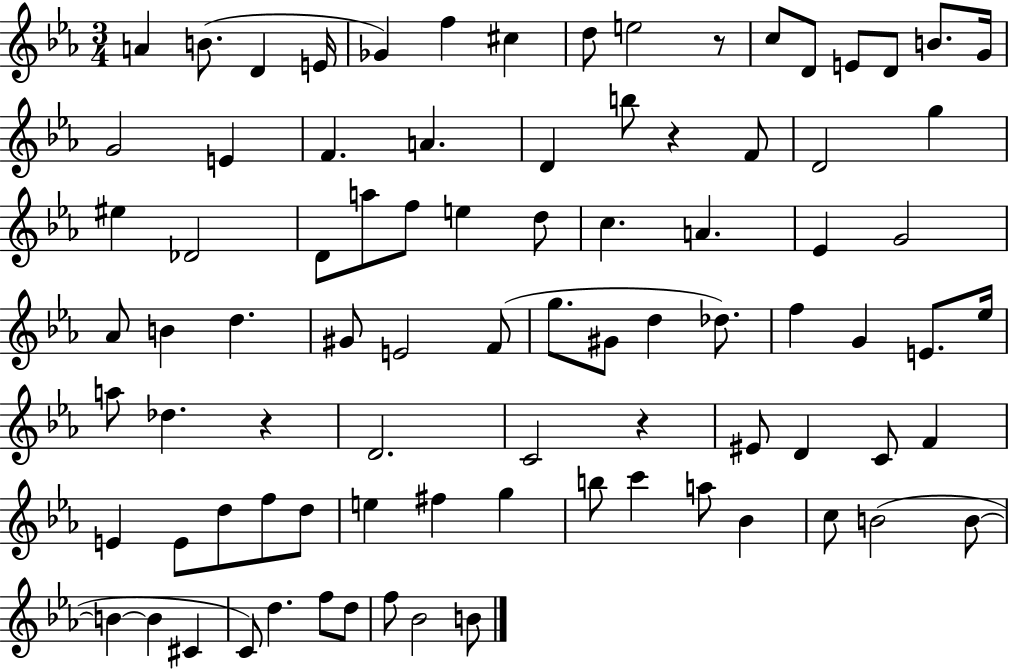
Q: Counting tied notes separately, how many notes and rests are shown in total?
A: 86